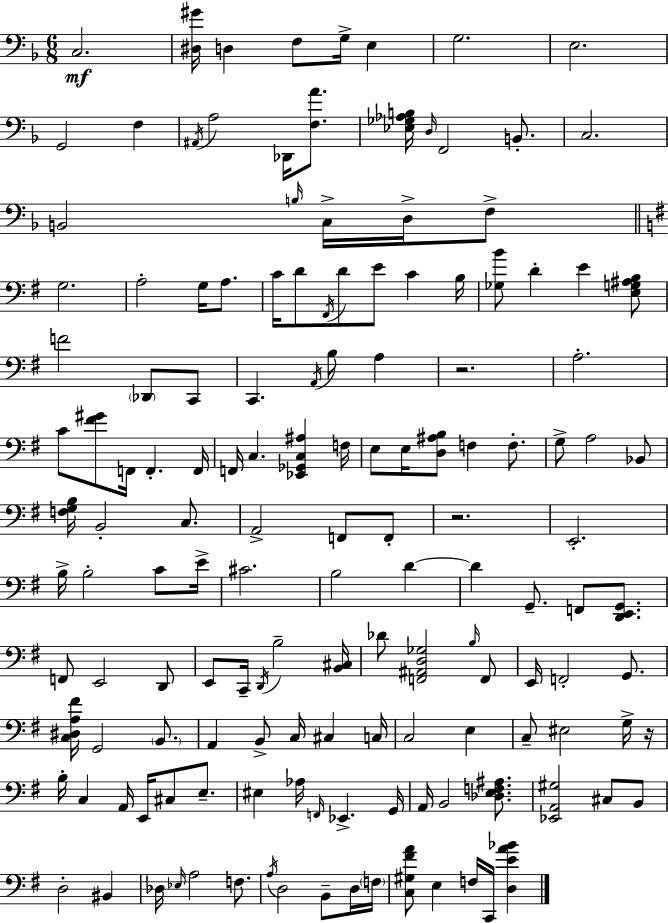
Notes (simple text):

C3/h. [D#3,G#4]/s D3/q F3/e G3/s E3/q G3/h. E3/h. G2/h F3/q {A#2/s} A3/h Db2/s [F3,A4]/e. [Eb3,Gb3,Ab3,B3]/s {D3/s} F2/h B2/e. C3/h. B2/h {B3/s} C3/s D3/s F3/e G3/h. A3/h G3/s A3/e. C4/s D4/e {F#2/s} D4/e E4/e C4/q B3/s [Gb3,B4]/e D4/q E4/q [E3,G3,A#3,B3]/e F4/h Db2/e C2/e C2/q. {A2/s} B3/e A3/q R/h. A3/h. C4/e [F#4,G#4]/e F2/s F2/q. F2/s F2/s C3/q. [Eb2,Gb2,C3,A#3]/q F3/s E3/e E3/s [D3,A#3,B3]/e F3/q F3/e. G3/e A3/h Bb2/e [F3,G3,B3]/s B2/h C3/e. A2/h F2/e F2/e R/h. E2/h. B3/s B3/h C4/e E4/s C#4/h. B3/h D4/q D4/q G2/e. F2/e [D2,E2,G2]/e. F2/e E2/h D2/e E2/e C2/s {D2/s} B3/h [B2,C#3]/s Db4/e [F2,A#2,D3,Gb3]/h {B3/s} F2/e E2/s F2/h G2/e. [C3,D#3,A3,F#4]/s G2/h B2/e. A2/q B2/e C3/s C#3/q C3/s C3/h E3/q C3/e E#3/h G3/s R/s B3/s C3/q A2/s E2/s C#3/e E3/e. E#3/q Ab3/s {F2/s} Eb2/q. G2/s A2/s B2/h [Db3,E3,F3,A#3]/e. [Eb2,A2,G#3]/h C#3/e B2/e D3/h B#2/q Db3/s {Eb3/s} A3/h F3/e. {A3/s} D3/h B2/e D3/s F3/s [C3,G#3,F#4,A4]/e E3/q F3/s C2/s [D3,E4,A4,Bb4]/q